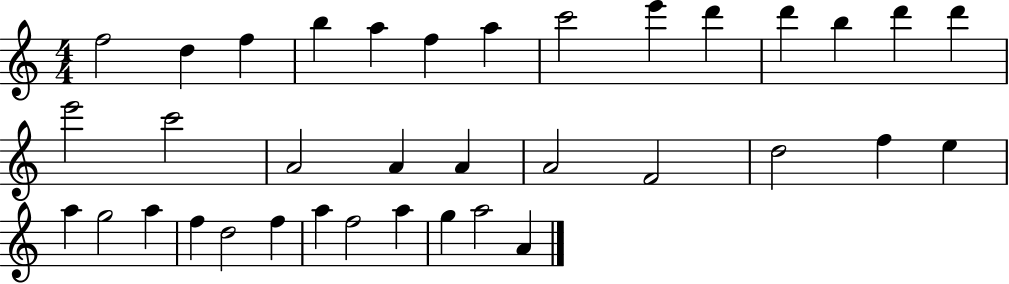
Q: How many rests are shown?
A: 0